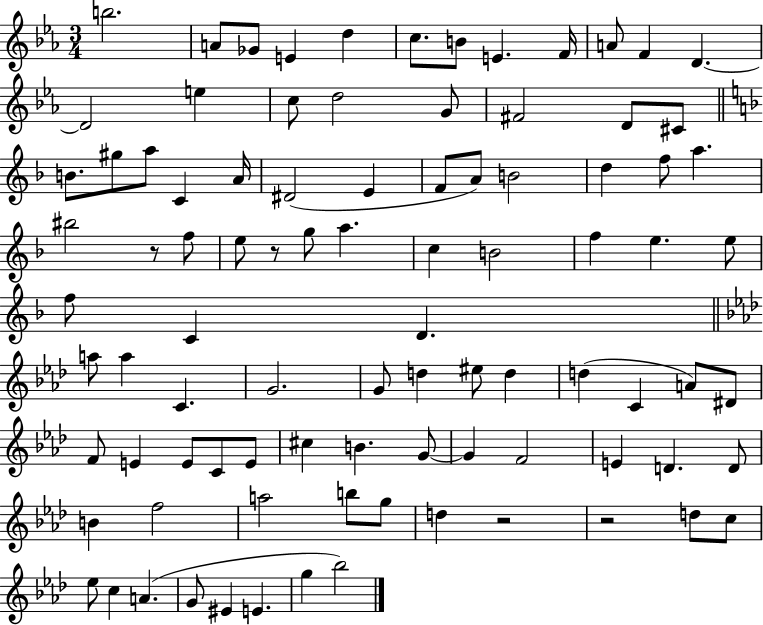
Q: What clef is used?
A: treble